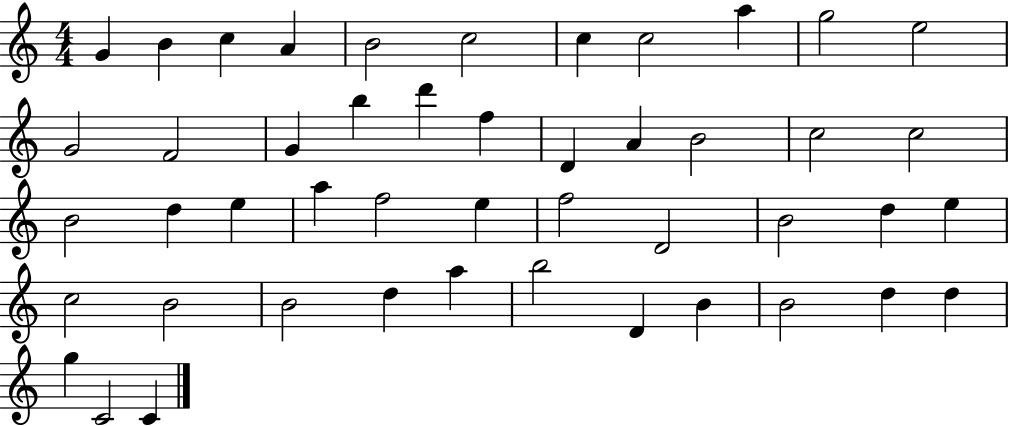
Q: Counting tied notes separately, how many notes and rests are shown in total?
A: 47